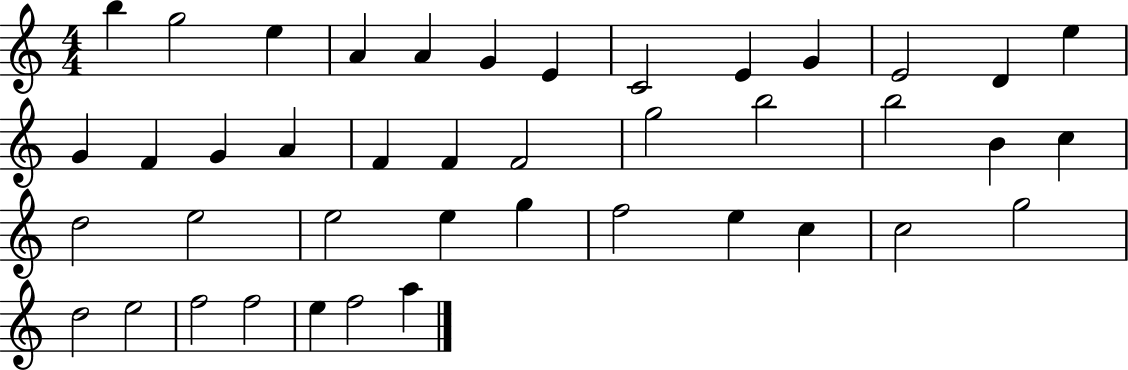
{
  \clef treble
  \numericTimeSignature
  \time 4/4
  \key c \major
  b''4 g''2 e''4 | a'4 a'4 g'4 e'4 | c'2 e'4 g'4 | e'2 d'4 e''4 | \break g'4 f'4 g'4 a'4 | f'4 f'4 f'2 | g''2 b''2 | b''2 b'4 c''4 | \break d''2 e''2 | e''2 e''4 g''4 | f''2 e''4 c''4 | c''2 g''2 | \break d''2 e''2 | f''2 f''2 | e''4 f''2 a''4 | \bar "|."
}